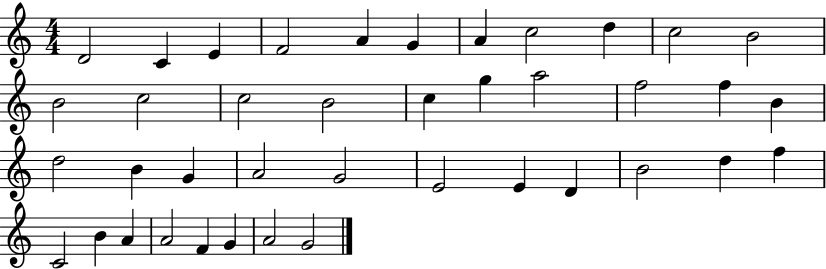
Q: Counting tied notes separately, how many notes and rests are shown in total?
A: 40